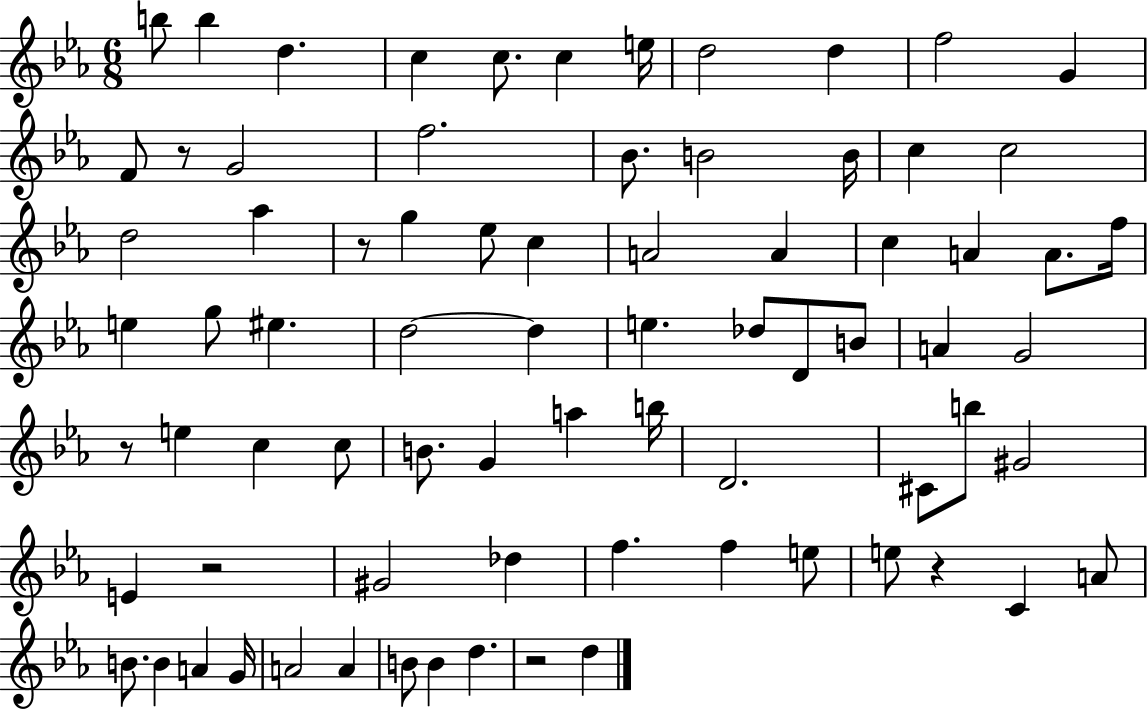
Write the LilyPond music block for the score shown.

{
  \clef treble
  \numericTimeSignature
  \time 6/8
  \key ees \major
  b''8 b''4 d''4. | c''4 c''8. c''4 e''16 | d''2 d''4 | f''2 g'4 | \break f'8 r8 g'2 | f''2. | bes'8. b'2 b'16 | c''4 c''2 | \break d''2 aes''4 | r8 g''4 ees''8 c''4 | a'2 a'4 | c''4 a'4 a'8. f''16 | \break e''4 g''8 eis''4. | d''2~ d''4 | e''4. des''8 d'8 b'8 | a'4 g'2 | \break r8 e''4 c''4 c''8 | b'8. g'4 a''4 b''16 | d'2. | cis'8 b''8 gis'2 | \break e'4 r2 | gis'2 des''4 | f''4. f''4 e''8 | e''8 r4 c'4 a'8 | \break b'8. b'4 a'4 g'16 | a'2 a'4 | b'8 b'4 d''4. | r2 d''4 | \break \bar "|."
}